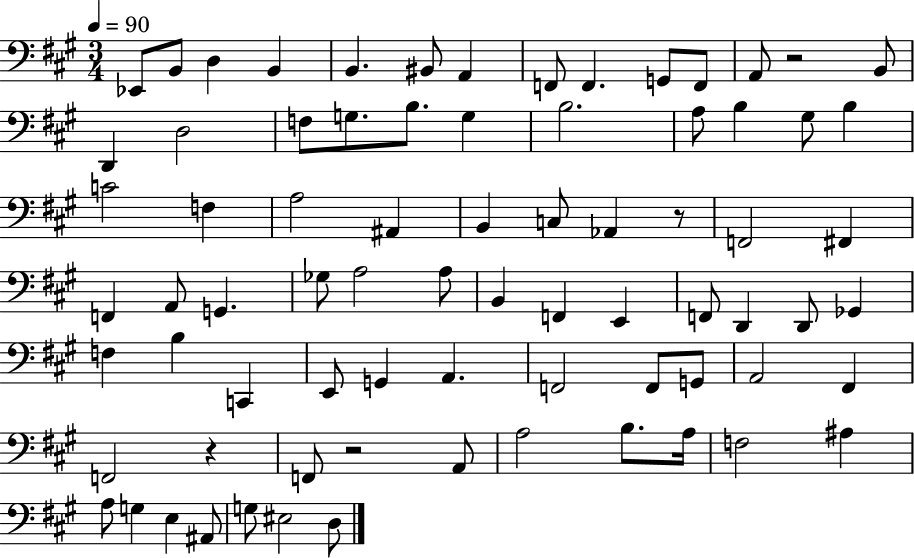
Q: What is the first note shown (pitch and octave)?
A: Eb2